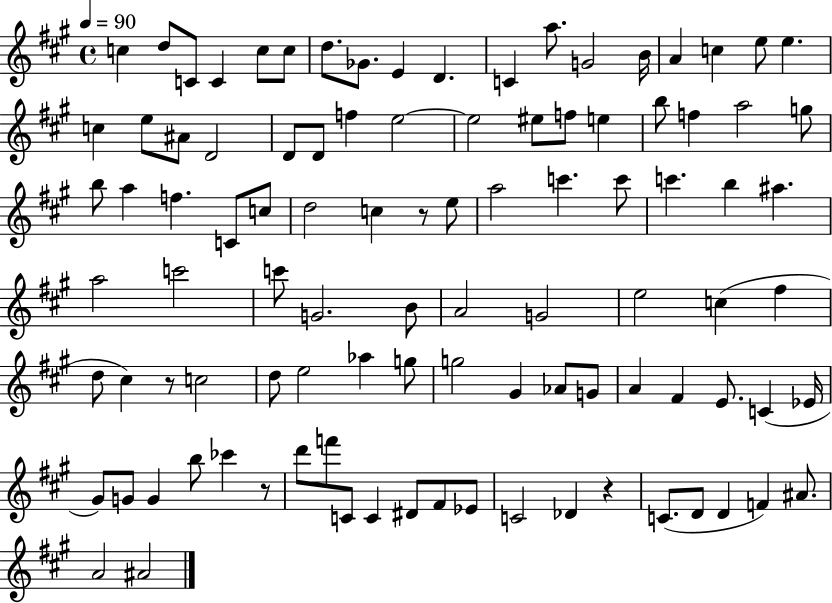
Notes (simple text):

C5/q D5/e C4/e C4/q C5/e C5/e D5/e. Gb4/e. E4/q D4/q. C4/q A5/e. G4/h B4/s A4/q C5/q E5/e E5/q. C5/q E5/e A#4/e D4/h D4/e D4/e F5/q E5/h E5/h E#5/e F5/e E5/q B5/e F5/q A5/h G5/e B5/e A5/q F5/q. C4/e C5/e D5/h C5/q R/e E5/e A5/h C6/q. C6/e C6/q. B5/q A#5/q. A5/h C6/h C6/e G4/h. B4/e A4/h G4/h E5/h C5/q F#5/q D5/e C#5/q R/e C5/h D5/e E5/h Ab5/q G5/e G5/h G#4/q Ab4/e G4/e A4/q F#4/q E4/e. C4/q Eb4/s G#4/e G4/e G4/q B5/e Cb6/q R/e D6/e F6/e C4/e C4/q D#4/e F#4/e Eb4/e C4/h Db4/q R/q C4/e. D4/e D4/q F4/q A#4/e. A4/h A#4/h